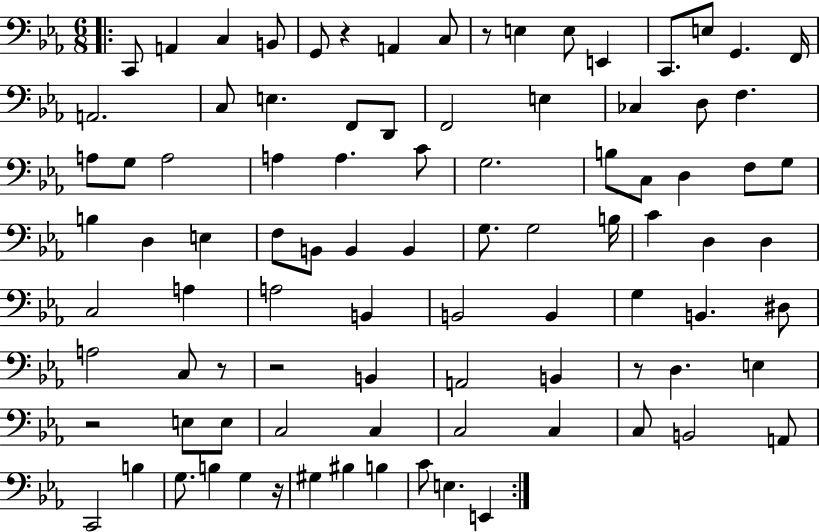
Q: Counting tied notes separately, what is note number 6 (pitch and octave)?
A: A2